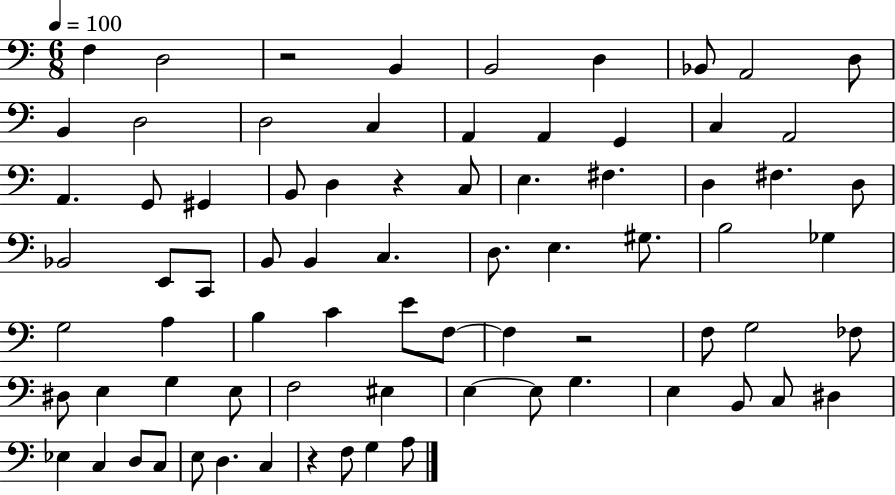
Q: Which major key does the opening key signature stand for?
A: C major